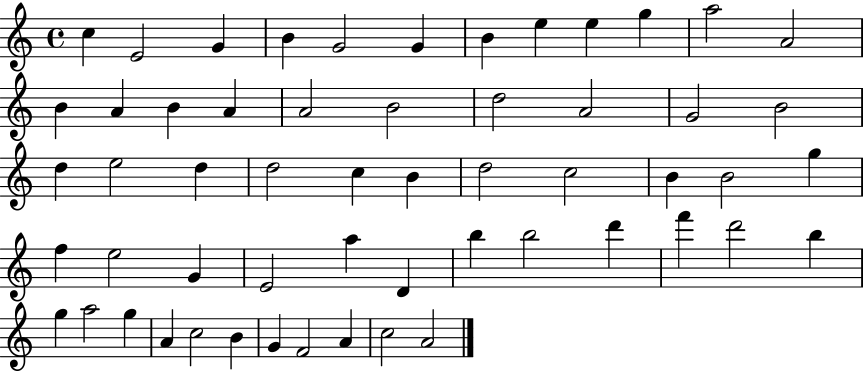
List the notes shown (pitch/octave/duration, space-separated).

C5/q E4/h G4/q B4/q G4/h G4/q B4/q E5/q E5/q G5/q A5/h A4/h B4/q A4/q B4/q A4/q A4/h B4/h D5/h A4/h G4/h B4/h D5/q E5/h D5/q D5/h C5/q B4/q D5/h C5/h B4/q B4/h G5/q F5/q E5/h G4/q E4/h A5/q D4/q B5/q B5/h D6/q F6/q D6/h B5/q G5/q A5/h G5/q A4/q C5/h B4/q G4/q F4/h A4/q C5/h A4/h